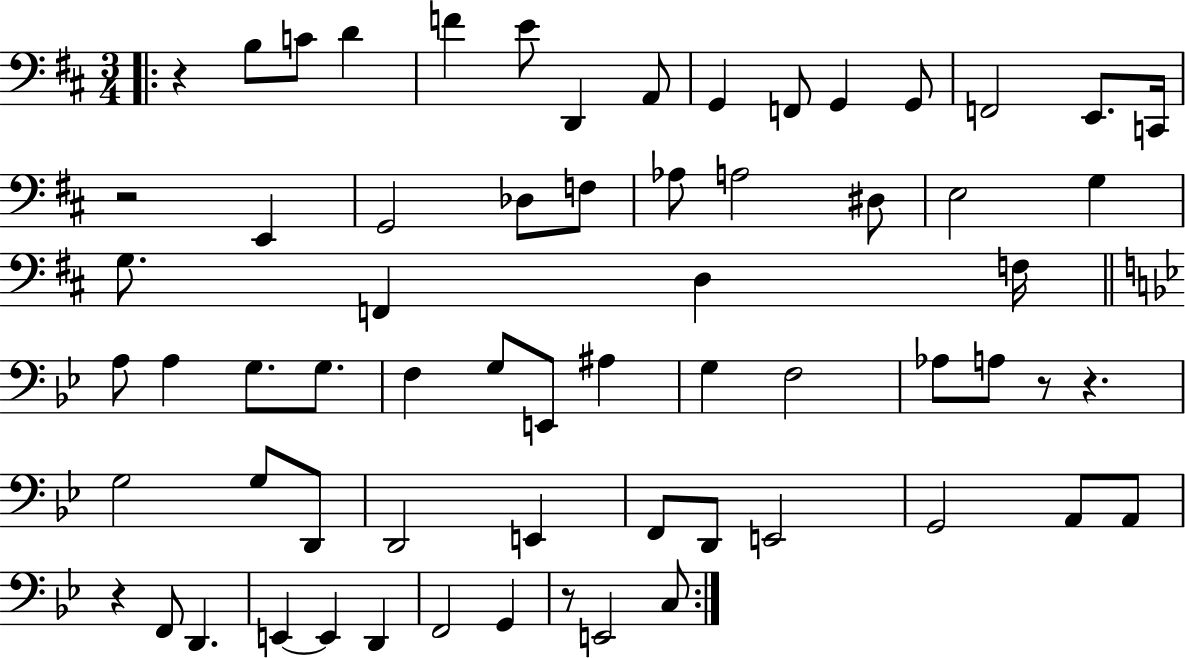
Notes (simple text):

R/q B3/e C4/e D4/q F4/q E4/e D2/q A2/e G2/q F2/e G2/q G2/e F2/h E2/e. C2/s R/h E2/q G2/h Db3/e F3/e Ab3/e A3/h D#3/e E3/h G3/q G3/e. F2/q D3/q F3/s A3/e A3/q G3/e. G3/e. F3/q G3/e E2/e A#3/q G3/q F3/h Ab3/e A3/e R/e R/q. G3/h G3/e D2/e D2/h E2/q F2/e D2/e E2/h G2/h A2/e A2/e R/q F2/e D2/q. E2/q E2/q D2/q F2/h G2/q R/e E2/h C3/e